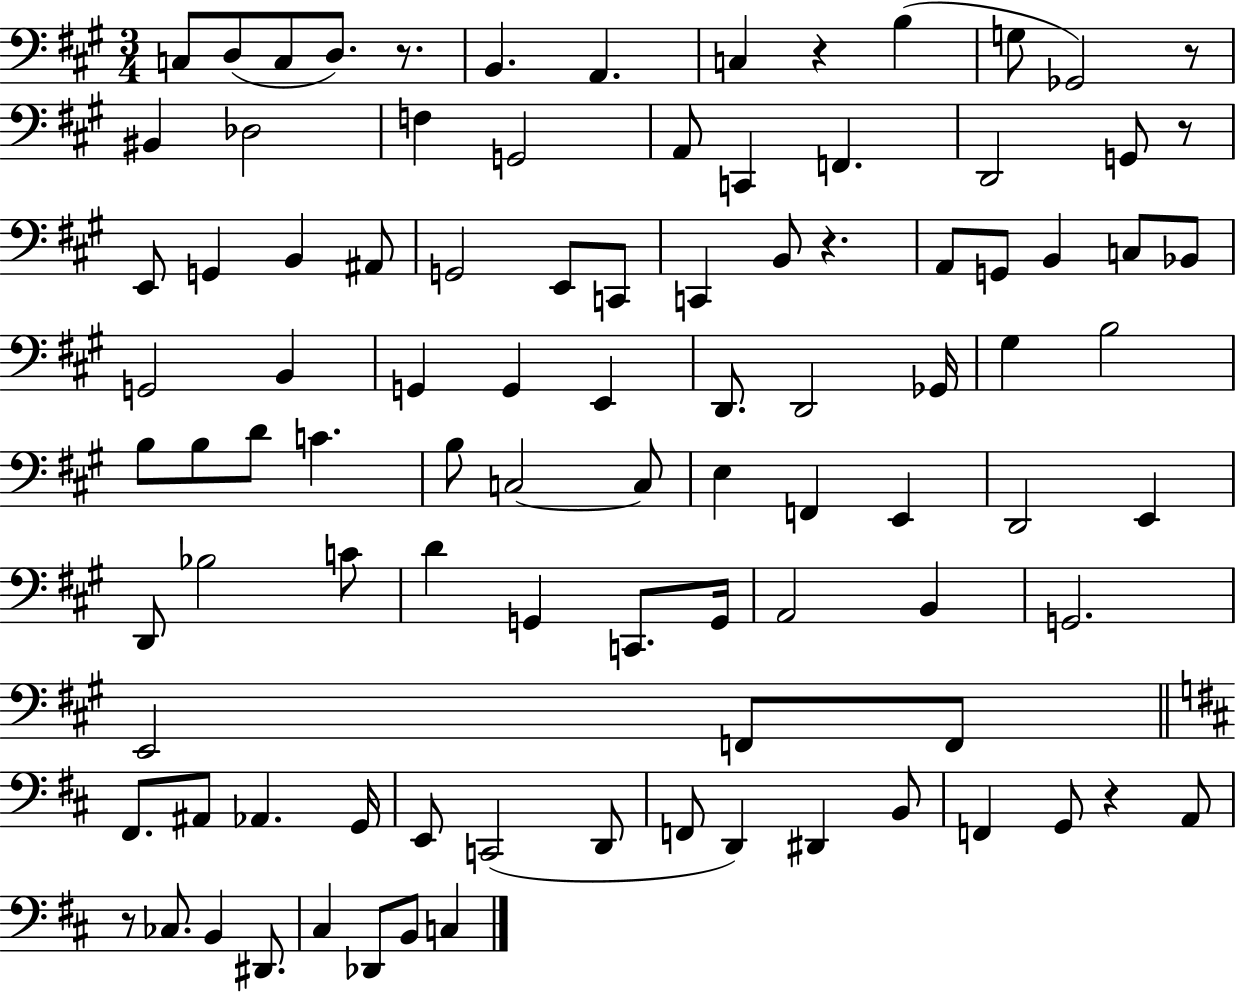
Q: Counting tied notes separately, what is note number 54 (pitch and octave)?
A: D2